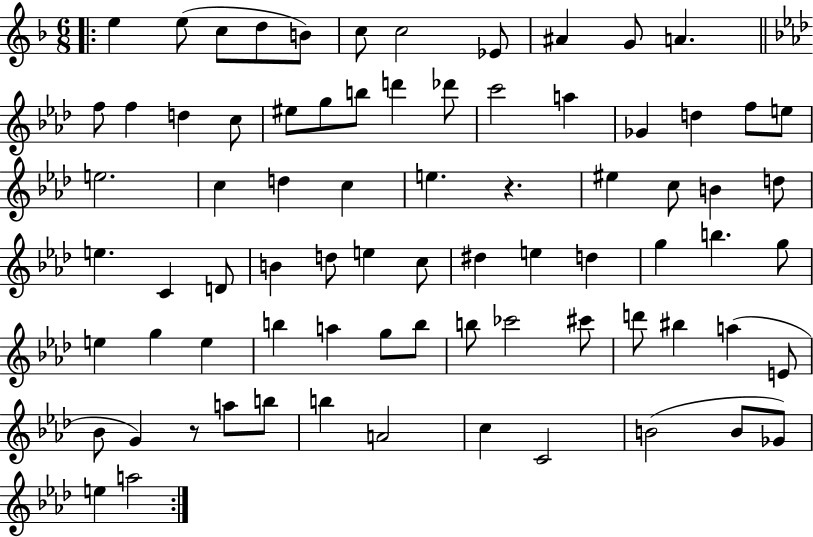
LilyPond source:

{
  \clef treble
  \numericTimeSignature
  \time 6/8
  \key f \major
  \repeat volta 2 { \bar ".|:" e''4 e''8( c''8 d''8 b'8) | c''8 c''2 ees'8 | ais'4 g'8 a'4. | \bar "||" \break \key f \minor f''8 f''4 d''4 c''8 | eis''8 g''8 b''8 d'''4 des'''8 | c'''2 a''4 | ges'4 d''4 f''8 e''8 | \break e''2. | c''4 d''4 c''4 | e''4. r4. | eis''4 c''8 b'4 d''8 | \break e''4. c'4 d'8 | b'4 d''8 e''4 c''8 | dis''4 e''4 d''4 | g''4 b''4. g''8 | \break e''4 g''4 e''4 | b''4 a''4 g''8 b''8 | b''8 ces'''2 cis'''8 | d'''8 bis''4 a''4( e'8 | \break bes'8 g'4) r8 a''8 b''8 | b''4 a'2 | c''4 c'2 | b'2( b'8 ges'8) | \break e''4 a''2 | }
}